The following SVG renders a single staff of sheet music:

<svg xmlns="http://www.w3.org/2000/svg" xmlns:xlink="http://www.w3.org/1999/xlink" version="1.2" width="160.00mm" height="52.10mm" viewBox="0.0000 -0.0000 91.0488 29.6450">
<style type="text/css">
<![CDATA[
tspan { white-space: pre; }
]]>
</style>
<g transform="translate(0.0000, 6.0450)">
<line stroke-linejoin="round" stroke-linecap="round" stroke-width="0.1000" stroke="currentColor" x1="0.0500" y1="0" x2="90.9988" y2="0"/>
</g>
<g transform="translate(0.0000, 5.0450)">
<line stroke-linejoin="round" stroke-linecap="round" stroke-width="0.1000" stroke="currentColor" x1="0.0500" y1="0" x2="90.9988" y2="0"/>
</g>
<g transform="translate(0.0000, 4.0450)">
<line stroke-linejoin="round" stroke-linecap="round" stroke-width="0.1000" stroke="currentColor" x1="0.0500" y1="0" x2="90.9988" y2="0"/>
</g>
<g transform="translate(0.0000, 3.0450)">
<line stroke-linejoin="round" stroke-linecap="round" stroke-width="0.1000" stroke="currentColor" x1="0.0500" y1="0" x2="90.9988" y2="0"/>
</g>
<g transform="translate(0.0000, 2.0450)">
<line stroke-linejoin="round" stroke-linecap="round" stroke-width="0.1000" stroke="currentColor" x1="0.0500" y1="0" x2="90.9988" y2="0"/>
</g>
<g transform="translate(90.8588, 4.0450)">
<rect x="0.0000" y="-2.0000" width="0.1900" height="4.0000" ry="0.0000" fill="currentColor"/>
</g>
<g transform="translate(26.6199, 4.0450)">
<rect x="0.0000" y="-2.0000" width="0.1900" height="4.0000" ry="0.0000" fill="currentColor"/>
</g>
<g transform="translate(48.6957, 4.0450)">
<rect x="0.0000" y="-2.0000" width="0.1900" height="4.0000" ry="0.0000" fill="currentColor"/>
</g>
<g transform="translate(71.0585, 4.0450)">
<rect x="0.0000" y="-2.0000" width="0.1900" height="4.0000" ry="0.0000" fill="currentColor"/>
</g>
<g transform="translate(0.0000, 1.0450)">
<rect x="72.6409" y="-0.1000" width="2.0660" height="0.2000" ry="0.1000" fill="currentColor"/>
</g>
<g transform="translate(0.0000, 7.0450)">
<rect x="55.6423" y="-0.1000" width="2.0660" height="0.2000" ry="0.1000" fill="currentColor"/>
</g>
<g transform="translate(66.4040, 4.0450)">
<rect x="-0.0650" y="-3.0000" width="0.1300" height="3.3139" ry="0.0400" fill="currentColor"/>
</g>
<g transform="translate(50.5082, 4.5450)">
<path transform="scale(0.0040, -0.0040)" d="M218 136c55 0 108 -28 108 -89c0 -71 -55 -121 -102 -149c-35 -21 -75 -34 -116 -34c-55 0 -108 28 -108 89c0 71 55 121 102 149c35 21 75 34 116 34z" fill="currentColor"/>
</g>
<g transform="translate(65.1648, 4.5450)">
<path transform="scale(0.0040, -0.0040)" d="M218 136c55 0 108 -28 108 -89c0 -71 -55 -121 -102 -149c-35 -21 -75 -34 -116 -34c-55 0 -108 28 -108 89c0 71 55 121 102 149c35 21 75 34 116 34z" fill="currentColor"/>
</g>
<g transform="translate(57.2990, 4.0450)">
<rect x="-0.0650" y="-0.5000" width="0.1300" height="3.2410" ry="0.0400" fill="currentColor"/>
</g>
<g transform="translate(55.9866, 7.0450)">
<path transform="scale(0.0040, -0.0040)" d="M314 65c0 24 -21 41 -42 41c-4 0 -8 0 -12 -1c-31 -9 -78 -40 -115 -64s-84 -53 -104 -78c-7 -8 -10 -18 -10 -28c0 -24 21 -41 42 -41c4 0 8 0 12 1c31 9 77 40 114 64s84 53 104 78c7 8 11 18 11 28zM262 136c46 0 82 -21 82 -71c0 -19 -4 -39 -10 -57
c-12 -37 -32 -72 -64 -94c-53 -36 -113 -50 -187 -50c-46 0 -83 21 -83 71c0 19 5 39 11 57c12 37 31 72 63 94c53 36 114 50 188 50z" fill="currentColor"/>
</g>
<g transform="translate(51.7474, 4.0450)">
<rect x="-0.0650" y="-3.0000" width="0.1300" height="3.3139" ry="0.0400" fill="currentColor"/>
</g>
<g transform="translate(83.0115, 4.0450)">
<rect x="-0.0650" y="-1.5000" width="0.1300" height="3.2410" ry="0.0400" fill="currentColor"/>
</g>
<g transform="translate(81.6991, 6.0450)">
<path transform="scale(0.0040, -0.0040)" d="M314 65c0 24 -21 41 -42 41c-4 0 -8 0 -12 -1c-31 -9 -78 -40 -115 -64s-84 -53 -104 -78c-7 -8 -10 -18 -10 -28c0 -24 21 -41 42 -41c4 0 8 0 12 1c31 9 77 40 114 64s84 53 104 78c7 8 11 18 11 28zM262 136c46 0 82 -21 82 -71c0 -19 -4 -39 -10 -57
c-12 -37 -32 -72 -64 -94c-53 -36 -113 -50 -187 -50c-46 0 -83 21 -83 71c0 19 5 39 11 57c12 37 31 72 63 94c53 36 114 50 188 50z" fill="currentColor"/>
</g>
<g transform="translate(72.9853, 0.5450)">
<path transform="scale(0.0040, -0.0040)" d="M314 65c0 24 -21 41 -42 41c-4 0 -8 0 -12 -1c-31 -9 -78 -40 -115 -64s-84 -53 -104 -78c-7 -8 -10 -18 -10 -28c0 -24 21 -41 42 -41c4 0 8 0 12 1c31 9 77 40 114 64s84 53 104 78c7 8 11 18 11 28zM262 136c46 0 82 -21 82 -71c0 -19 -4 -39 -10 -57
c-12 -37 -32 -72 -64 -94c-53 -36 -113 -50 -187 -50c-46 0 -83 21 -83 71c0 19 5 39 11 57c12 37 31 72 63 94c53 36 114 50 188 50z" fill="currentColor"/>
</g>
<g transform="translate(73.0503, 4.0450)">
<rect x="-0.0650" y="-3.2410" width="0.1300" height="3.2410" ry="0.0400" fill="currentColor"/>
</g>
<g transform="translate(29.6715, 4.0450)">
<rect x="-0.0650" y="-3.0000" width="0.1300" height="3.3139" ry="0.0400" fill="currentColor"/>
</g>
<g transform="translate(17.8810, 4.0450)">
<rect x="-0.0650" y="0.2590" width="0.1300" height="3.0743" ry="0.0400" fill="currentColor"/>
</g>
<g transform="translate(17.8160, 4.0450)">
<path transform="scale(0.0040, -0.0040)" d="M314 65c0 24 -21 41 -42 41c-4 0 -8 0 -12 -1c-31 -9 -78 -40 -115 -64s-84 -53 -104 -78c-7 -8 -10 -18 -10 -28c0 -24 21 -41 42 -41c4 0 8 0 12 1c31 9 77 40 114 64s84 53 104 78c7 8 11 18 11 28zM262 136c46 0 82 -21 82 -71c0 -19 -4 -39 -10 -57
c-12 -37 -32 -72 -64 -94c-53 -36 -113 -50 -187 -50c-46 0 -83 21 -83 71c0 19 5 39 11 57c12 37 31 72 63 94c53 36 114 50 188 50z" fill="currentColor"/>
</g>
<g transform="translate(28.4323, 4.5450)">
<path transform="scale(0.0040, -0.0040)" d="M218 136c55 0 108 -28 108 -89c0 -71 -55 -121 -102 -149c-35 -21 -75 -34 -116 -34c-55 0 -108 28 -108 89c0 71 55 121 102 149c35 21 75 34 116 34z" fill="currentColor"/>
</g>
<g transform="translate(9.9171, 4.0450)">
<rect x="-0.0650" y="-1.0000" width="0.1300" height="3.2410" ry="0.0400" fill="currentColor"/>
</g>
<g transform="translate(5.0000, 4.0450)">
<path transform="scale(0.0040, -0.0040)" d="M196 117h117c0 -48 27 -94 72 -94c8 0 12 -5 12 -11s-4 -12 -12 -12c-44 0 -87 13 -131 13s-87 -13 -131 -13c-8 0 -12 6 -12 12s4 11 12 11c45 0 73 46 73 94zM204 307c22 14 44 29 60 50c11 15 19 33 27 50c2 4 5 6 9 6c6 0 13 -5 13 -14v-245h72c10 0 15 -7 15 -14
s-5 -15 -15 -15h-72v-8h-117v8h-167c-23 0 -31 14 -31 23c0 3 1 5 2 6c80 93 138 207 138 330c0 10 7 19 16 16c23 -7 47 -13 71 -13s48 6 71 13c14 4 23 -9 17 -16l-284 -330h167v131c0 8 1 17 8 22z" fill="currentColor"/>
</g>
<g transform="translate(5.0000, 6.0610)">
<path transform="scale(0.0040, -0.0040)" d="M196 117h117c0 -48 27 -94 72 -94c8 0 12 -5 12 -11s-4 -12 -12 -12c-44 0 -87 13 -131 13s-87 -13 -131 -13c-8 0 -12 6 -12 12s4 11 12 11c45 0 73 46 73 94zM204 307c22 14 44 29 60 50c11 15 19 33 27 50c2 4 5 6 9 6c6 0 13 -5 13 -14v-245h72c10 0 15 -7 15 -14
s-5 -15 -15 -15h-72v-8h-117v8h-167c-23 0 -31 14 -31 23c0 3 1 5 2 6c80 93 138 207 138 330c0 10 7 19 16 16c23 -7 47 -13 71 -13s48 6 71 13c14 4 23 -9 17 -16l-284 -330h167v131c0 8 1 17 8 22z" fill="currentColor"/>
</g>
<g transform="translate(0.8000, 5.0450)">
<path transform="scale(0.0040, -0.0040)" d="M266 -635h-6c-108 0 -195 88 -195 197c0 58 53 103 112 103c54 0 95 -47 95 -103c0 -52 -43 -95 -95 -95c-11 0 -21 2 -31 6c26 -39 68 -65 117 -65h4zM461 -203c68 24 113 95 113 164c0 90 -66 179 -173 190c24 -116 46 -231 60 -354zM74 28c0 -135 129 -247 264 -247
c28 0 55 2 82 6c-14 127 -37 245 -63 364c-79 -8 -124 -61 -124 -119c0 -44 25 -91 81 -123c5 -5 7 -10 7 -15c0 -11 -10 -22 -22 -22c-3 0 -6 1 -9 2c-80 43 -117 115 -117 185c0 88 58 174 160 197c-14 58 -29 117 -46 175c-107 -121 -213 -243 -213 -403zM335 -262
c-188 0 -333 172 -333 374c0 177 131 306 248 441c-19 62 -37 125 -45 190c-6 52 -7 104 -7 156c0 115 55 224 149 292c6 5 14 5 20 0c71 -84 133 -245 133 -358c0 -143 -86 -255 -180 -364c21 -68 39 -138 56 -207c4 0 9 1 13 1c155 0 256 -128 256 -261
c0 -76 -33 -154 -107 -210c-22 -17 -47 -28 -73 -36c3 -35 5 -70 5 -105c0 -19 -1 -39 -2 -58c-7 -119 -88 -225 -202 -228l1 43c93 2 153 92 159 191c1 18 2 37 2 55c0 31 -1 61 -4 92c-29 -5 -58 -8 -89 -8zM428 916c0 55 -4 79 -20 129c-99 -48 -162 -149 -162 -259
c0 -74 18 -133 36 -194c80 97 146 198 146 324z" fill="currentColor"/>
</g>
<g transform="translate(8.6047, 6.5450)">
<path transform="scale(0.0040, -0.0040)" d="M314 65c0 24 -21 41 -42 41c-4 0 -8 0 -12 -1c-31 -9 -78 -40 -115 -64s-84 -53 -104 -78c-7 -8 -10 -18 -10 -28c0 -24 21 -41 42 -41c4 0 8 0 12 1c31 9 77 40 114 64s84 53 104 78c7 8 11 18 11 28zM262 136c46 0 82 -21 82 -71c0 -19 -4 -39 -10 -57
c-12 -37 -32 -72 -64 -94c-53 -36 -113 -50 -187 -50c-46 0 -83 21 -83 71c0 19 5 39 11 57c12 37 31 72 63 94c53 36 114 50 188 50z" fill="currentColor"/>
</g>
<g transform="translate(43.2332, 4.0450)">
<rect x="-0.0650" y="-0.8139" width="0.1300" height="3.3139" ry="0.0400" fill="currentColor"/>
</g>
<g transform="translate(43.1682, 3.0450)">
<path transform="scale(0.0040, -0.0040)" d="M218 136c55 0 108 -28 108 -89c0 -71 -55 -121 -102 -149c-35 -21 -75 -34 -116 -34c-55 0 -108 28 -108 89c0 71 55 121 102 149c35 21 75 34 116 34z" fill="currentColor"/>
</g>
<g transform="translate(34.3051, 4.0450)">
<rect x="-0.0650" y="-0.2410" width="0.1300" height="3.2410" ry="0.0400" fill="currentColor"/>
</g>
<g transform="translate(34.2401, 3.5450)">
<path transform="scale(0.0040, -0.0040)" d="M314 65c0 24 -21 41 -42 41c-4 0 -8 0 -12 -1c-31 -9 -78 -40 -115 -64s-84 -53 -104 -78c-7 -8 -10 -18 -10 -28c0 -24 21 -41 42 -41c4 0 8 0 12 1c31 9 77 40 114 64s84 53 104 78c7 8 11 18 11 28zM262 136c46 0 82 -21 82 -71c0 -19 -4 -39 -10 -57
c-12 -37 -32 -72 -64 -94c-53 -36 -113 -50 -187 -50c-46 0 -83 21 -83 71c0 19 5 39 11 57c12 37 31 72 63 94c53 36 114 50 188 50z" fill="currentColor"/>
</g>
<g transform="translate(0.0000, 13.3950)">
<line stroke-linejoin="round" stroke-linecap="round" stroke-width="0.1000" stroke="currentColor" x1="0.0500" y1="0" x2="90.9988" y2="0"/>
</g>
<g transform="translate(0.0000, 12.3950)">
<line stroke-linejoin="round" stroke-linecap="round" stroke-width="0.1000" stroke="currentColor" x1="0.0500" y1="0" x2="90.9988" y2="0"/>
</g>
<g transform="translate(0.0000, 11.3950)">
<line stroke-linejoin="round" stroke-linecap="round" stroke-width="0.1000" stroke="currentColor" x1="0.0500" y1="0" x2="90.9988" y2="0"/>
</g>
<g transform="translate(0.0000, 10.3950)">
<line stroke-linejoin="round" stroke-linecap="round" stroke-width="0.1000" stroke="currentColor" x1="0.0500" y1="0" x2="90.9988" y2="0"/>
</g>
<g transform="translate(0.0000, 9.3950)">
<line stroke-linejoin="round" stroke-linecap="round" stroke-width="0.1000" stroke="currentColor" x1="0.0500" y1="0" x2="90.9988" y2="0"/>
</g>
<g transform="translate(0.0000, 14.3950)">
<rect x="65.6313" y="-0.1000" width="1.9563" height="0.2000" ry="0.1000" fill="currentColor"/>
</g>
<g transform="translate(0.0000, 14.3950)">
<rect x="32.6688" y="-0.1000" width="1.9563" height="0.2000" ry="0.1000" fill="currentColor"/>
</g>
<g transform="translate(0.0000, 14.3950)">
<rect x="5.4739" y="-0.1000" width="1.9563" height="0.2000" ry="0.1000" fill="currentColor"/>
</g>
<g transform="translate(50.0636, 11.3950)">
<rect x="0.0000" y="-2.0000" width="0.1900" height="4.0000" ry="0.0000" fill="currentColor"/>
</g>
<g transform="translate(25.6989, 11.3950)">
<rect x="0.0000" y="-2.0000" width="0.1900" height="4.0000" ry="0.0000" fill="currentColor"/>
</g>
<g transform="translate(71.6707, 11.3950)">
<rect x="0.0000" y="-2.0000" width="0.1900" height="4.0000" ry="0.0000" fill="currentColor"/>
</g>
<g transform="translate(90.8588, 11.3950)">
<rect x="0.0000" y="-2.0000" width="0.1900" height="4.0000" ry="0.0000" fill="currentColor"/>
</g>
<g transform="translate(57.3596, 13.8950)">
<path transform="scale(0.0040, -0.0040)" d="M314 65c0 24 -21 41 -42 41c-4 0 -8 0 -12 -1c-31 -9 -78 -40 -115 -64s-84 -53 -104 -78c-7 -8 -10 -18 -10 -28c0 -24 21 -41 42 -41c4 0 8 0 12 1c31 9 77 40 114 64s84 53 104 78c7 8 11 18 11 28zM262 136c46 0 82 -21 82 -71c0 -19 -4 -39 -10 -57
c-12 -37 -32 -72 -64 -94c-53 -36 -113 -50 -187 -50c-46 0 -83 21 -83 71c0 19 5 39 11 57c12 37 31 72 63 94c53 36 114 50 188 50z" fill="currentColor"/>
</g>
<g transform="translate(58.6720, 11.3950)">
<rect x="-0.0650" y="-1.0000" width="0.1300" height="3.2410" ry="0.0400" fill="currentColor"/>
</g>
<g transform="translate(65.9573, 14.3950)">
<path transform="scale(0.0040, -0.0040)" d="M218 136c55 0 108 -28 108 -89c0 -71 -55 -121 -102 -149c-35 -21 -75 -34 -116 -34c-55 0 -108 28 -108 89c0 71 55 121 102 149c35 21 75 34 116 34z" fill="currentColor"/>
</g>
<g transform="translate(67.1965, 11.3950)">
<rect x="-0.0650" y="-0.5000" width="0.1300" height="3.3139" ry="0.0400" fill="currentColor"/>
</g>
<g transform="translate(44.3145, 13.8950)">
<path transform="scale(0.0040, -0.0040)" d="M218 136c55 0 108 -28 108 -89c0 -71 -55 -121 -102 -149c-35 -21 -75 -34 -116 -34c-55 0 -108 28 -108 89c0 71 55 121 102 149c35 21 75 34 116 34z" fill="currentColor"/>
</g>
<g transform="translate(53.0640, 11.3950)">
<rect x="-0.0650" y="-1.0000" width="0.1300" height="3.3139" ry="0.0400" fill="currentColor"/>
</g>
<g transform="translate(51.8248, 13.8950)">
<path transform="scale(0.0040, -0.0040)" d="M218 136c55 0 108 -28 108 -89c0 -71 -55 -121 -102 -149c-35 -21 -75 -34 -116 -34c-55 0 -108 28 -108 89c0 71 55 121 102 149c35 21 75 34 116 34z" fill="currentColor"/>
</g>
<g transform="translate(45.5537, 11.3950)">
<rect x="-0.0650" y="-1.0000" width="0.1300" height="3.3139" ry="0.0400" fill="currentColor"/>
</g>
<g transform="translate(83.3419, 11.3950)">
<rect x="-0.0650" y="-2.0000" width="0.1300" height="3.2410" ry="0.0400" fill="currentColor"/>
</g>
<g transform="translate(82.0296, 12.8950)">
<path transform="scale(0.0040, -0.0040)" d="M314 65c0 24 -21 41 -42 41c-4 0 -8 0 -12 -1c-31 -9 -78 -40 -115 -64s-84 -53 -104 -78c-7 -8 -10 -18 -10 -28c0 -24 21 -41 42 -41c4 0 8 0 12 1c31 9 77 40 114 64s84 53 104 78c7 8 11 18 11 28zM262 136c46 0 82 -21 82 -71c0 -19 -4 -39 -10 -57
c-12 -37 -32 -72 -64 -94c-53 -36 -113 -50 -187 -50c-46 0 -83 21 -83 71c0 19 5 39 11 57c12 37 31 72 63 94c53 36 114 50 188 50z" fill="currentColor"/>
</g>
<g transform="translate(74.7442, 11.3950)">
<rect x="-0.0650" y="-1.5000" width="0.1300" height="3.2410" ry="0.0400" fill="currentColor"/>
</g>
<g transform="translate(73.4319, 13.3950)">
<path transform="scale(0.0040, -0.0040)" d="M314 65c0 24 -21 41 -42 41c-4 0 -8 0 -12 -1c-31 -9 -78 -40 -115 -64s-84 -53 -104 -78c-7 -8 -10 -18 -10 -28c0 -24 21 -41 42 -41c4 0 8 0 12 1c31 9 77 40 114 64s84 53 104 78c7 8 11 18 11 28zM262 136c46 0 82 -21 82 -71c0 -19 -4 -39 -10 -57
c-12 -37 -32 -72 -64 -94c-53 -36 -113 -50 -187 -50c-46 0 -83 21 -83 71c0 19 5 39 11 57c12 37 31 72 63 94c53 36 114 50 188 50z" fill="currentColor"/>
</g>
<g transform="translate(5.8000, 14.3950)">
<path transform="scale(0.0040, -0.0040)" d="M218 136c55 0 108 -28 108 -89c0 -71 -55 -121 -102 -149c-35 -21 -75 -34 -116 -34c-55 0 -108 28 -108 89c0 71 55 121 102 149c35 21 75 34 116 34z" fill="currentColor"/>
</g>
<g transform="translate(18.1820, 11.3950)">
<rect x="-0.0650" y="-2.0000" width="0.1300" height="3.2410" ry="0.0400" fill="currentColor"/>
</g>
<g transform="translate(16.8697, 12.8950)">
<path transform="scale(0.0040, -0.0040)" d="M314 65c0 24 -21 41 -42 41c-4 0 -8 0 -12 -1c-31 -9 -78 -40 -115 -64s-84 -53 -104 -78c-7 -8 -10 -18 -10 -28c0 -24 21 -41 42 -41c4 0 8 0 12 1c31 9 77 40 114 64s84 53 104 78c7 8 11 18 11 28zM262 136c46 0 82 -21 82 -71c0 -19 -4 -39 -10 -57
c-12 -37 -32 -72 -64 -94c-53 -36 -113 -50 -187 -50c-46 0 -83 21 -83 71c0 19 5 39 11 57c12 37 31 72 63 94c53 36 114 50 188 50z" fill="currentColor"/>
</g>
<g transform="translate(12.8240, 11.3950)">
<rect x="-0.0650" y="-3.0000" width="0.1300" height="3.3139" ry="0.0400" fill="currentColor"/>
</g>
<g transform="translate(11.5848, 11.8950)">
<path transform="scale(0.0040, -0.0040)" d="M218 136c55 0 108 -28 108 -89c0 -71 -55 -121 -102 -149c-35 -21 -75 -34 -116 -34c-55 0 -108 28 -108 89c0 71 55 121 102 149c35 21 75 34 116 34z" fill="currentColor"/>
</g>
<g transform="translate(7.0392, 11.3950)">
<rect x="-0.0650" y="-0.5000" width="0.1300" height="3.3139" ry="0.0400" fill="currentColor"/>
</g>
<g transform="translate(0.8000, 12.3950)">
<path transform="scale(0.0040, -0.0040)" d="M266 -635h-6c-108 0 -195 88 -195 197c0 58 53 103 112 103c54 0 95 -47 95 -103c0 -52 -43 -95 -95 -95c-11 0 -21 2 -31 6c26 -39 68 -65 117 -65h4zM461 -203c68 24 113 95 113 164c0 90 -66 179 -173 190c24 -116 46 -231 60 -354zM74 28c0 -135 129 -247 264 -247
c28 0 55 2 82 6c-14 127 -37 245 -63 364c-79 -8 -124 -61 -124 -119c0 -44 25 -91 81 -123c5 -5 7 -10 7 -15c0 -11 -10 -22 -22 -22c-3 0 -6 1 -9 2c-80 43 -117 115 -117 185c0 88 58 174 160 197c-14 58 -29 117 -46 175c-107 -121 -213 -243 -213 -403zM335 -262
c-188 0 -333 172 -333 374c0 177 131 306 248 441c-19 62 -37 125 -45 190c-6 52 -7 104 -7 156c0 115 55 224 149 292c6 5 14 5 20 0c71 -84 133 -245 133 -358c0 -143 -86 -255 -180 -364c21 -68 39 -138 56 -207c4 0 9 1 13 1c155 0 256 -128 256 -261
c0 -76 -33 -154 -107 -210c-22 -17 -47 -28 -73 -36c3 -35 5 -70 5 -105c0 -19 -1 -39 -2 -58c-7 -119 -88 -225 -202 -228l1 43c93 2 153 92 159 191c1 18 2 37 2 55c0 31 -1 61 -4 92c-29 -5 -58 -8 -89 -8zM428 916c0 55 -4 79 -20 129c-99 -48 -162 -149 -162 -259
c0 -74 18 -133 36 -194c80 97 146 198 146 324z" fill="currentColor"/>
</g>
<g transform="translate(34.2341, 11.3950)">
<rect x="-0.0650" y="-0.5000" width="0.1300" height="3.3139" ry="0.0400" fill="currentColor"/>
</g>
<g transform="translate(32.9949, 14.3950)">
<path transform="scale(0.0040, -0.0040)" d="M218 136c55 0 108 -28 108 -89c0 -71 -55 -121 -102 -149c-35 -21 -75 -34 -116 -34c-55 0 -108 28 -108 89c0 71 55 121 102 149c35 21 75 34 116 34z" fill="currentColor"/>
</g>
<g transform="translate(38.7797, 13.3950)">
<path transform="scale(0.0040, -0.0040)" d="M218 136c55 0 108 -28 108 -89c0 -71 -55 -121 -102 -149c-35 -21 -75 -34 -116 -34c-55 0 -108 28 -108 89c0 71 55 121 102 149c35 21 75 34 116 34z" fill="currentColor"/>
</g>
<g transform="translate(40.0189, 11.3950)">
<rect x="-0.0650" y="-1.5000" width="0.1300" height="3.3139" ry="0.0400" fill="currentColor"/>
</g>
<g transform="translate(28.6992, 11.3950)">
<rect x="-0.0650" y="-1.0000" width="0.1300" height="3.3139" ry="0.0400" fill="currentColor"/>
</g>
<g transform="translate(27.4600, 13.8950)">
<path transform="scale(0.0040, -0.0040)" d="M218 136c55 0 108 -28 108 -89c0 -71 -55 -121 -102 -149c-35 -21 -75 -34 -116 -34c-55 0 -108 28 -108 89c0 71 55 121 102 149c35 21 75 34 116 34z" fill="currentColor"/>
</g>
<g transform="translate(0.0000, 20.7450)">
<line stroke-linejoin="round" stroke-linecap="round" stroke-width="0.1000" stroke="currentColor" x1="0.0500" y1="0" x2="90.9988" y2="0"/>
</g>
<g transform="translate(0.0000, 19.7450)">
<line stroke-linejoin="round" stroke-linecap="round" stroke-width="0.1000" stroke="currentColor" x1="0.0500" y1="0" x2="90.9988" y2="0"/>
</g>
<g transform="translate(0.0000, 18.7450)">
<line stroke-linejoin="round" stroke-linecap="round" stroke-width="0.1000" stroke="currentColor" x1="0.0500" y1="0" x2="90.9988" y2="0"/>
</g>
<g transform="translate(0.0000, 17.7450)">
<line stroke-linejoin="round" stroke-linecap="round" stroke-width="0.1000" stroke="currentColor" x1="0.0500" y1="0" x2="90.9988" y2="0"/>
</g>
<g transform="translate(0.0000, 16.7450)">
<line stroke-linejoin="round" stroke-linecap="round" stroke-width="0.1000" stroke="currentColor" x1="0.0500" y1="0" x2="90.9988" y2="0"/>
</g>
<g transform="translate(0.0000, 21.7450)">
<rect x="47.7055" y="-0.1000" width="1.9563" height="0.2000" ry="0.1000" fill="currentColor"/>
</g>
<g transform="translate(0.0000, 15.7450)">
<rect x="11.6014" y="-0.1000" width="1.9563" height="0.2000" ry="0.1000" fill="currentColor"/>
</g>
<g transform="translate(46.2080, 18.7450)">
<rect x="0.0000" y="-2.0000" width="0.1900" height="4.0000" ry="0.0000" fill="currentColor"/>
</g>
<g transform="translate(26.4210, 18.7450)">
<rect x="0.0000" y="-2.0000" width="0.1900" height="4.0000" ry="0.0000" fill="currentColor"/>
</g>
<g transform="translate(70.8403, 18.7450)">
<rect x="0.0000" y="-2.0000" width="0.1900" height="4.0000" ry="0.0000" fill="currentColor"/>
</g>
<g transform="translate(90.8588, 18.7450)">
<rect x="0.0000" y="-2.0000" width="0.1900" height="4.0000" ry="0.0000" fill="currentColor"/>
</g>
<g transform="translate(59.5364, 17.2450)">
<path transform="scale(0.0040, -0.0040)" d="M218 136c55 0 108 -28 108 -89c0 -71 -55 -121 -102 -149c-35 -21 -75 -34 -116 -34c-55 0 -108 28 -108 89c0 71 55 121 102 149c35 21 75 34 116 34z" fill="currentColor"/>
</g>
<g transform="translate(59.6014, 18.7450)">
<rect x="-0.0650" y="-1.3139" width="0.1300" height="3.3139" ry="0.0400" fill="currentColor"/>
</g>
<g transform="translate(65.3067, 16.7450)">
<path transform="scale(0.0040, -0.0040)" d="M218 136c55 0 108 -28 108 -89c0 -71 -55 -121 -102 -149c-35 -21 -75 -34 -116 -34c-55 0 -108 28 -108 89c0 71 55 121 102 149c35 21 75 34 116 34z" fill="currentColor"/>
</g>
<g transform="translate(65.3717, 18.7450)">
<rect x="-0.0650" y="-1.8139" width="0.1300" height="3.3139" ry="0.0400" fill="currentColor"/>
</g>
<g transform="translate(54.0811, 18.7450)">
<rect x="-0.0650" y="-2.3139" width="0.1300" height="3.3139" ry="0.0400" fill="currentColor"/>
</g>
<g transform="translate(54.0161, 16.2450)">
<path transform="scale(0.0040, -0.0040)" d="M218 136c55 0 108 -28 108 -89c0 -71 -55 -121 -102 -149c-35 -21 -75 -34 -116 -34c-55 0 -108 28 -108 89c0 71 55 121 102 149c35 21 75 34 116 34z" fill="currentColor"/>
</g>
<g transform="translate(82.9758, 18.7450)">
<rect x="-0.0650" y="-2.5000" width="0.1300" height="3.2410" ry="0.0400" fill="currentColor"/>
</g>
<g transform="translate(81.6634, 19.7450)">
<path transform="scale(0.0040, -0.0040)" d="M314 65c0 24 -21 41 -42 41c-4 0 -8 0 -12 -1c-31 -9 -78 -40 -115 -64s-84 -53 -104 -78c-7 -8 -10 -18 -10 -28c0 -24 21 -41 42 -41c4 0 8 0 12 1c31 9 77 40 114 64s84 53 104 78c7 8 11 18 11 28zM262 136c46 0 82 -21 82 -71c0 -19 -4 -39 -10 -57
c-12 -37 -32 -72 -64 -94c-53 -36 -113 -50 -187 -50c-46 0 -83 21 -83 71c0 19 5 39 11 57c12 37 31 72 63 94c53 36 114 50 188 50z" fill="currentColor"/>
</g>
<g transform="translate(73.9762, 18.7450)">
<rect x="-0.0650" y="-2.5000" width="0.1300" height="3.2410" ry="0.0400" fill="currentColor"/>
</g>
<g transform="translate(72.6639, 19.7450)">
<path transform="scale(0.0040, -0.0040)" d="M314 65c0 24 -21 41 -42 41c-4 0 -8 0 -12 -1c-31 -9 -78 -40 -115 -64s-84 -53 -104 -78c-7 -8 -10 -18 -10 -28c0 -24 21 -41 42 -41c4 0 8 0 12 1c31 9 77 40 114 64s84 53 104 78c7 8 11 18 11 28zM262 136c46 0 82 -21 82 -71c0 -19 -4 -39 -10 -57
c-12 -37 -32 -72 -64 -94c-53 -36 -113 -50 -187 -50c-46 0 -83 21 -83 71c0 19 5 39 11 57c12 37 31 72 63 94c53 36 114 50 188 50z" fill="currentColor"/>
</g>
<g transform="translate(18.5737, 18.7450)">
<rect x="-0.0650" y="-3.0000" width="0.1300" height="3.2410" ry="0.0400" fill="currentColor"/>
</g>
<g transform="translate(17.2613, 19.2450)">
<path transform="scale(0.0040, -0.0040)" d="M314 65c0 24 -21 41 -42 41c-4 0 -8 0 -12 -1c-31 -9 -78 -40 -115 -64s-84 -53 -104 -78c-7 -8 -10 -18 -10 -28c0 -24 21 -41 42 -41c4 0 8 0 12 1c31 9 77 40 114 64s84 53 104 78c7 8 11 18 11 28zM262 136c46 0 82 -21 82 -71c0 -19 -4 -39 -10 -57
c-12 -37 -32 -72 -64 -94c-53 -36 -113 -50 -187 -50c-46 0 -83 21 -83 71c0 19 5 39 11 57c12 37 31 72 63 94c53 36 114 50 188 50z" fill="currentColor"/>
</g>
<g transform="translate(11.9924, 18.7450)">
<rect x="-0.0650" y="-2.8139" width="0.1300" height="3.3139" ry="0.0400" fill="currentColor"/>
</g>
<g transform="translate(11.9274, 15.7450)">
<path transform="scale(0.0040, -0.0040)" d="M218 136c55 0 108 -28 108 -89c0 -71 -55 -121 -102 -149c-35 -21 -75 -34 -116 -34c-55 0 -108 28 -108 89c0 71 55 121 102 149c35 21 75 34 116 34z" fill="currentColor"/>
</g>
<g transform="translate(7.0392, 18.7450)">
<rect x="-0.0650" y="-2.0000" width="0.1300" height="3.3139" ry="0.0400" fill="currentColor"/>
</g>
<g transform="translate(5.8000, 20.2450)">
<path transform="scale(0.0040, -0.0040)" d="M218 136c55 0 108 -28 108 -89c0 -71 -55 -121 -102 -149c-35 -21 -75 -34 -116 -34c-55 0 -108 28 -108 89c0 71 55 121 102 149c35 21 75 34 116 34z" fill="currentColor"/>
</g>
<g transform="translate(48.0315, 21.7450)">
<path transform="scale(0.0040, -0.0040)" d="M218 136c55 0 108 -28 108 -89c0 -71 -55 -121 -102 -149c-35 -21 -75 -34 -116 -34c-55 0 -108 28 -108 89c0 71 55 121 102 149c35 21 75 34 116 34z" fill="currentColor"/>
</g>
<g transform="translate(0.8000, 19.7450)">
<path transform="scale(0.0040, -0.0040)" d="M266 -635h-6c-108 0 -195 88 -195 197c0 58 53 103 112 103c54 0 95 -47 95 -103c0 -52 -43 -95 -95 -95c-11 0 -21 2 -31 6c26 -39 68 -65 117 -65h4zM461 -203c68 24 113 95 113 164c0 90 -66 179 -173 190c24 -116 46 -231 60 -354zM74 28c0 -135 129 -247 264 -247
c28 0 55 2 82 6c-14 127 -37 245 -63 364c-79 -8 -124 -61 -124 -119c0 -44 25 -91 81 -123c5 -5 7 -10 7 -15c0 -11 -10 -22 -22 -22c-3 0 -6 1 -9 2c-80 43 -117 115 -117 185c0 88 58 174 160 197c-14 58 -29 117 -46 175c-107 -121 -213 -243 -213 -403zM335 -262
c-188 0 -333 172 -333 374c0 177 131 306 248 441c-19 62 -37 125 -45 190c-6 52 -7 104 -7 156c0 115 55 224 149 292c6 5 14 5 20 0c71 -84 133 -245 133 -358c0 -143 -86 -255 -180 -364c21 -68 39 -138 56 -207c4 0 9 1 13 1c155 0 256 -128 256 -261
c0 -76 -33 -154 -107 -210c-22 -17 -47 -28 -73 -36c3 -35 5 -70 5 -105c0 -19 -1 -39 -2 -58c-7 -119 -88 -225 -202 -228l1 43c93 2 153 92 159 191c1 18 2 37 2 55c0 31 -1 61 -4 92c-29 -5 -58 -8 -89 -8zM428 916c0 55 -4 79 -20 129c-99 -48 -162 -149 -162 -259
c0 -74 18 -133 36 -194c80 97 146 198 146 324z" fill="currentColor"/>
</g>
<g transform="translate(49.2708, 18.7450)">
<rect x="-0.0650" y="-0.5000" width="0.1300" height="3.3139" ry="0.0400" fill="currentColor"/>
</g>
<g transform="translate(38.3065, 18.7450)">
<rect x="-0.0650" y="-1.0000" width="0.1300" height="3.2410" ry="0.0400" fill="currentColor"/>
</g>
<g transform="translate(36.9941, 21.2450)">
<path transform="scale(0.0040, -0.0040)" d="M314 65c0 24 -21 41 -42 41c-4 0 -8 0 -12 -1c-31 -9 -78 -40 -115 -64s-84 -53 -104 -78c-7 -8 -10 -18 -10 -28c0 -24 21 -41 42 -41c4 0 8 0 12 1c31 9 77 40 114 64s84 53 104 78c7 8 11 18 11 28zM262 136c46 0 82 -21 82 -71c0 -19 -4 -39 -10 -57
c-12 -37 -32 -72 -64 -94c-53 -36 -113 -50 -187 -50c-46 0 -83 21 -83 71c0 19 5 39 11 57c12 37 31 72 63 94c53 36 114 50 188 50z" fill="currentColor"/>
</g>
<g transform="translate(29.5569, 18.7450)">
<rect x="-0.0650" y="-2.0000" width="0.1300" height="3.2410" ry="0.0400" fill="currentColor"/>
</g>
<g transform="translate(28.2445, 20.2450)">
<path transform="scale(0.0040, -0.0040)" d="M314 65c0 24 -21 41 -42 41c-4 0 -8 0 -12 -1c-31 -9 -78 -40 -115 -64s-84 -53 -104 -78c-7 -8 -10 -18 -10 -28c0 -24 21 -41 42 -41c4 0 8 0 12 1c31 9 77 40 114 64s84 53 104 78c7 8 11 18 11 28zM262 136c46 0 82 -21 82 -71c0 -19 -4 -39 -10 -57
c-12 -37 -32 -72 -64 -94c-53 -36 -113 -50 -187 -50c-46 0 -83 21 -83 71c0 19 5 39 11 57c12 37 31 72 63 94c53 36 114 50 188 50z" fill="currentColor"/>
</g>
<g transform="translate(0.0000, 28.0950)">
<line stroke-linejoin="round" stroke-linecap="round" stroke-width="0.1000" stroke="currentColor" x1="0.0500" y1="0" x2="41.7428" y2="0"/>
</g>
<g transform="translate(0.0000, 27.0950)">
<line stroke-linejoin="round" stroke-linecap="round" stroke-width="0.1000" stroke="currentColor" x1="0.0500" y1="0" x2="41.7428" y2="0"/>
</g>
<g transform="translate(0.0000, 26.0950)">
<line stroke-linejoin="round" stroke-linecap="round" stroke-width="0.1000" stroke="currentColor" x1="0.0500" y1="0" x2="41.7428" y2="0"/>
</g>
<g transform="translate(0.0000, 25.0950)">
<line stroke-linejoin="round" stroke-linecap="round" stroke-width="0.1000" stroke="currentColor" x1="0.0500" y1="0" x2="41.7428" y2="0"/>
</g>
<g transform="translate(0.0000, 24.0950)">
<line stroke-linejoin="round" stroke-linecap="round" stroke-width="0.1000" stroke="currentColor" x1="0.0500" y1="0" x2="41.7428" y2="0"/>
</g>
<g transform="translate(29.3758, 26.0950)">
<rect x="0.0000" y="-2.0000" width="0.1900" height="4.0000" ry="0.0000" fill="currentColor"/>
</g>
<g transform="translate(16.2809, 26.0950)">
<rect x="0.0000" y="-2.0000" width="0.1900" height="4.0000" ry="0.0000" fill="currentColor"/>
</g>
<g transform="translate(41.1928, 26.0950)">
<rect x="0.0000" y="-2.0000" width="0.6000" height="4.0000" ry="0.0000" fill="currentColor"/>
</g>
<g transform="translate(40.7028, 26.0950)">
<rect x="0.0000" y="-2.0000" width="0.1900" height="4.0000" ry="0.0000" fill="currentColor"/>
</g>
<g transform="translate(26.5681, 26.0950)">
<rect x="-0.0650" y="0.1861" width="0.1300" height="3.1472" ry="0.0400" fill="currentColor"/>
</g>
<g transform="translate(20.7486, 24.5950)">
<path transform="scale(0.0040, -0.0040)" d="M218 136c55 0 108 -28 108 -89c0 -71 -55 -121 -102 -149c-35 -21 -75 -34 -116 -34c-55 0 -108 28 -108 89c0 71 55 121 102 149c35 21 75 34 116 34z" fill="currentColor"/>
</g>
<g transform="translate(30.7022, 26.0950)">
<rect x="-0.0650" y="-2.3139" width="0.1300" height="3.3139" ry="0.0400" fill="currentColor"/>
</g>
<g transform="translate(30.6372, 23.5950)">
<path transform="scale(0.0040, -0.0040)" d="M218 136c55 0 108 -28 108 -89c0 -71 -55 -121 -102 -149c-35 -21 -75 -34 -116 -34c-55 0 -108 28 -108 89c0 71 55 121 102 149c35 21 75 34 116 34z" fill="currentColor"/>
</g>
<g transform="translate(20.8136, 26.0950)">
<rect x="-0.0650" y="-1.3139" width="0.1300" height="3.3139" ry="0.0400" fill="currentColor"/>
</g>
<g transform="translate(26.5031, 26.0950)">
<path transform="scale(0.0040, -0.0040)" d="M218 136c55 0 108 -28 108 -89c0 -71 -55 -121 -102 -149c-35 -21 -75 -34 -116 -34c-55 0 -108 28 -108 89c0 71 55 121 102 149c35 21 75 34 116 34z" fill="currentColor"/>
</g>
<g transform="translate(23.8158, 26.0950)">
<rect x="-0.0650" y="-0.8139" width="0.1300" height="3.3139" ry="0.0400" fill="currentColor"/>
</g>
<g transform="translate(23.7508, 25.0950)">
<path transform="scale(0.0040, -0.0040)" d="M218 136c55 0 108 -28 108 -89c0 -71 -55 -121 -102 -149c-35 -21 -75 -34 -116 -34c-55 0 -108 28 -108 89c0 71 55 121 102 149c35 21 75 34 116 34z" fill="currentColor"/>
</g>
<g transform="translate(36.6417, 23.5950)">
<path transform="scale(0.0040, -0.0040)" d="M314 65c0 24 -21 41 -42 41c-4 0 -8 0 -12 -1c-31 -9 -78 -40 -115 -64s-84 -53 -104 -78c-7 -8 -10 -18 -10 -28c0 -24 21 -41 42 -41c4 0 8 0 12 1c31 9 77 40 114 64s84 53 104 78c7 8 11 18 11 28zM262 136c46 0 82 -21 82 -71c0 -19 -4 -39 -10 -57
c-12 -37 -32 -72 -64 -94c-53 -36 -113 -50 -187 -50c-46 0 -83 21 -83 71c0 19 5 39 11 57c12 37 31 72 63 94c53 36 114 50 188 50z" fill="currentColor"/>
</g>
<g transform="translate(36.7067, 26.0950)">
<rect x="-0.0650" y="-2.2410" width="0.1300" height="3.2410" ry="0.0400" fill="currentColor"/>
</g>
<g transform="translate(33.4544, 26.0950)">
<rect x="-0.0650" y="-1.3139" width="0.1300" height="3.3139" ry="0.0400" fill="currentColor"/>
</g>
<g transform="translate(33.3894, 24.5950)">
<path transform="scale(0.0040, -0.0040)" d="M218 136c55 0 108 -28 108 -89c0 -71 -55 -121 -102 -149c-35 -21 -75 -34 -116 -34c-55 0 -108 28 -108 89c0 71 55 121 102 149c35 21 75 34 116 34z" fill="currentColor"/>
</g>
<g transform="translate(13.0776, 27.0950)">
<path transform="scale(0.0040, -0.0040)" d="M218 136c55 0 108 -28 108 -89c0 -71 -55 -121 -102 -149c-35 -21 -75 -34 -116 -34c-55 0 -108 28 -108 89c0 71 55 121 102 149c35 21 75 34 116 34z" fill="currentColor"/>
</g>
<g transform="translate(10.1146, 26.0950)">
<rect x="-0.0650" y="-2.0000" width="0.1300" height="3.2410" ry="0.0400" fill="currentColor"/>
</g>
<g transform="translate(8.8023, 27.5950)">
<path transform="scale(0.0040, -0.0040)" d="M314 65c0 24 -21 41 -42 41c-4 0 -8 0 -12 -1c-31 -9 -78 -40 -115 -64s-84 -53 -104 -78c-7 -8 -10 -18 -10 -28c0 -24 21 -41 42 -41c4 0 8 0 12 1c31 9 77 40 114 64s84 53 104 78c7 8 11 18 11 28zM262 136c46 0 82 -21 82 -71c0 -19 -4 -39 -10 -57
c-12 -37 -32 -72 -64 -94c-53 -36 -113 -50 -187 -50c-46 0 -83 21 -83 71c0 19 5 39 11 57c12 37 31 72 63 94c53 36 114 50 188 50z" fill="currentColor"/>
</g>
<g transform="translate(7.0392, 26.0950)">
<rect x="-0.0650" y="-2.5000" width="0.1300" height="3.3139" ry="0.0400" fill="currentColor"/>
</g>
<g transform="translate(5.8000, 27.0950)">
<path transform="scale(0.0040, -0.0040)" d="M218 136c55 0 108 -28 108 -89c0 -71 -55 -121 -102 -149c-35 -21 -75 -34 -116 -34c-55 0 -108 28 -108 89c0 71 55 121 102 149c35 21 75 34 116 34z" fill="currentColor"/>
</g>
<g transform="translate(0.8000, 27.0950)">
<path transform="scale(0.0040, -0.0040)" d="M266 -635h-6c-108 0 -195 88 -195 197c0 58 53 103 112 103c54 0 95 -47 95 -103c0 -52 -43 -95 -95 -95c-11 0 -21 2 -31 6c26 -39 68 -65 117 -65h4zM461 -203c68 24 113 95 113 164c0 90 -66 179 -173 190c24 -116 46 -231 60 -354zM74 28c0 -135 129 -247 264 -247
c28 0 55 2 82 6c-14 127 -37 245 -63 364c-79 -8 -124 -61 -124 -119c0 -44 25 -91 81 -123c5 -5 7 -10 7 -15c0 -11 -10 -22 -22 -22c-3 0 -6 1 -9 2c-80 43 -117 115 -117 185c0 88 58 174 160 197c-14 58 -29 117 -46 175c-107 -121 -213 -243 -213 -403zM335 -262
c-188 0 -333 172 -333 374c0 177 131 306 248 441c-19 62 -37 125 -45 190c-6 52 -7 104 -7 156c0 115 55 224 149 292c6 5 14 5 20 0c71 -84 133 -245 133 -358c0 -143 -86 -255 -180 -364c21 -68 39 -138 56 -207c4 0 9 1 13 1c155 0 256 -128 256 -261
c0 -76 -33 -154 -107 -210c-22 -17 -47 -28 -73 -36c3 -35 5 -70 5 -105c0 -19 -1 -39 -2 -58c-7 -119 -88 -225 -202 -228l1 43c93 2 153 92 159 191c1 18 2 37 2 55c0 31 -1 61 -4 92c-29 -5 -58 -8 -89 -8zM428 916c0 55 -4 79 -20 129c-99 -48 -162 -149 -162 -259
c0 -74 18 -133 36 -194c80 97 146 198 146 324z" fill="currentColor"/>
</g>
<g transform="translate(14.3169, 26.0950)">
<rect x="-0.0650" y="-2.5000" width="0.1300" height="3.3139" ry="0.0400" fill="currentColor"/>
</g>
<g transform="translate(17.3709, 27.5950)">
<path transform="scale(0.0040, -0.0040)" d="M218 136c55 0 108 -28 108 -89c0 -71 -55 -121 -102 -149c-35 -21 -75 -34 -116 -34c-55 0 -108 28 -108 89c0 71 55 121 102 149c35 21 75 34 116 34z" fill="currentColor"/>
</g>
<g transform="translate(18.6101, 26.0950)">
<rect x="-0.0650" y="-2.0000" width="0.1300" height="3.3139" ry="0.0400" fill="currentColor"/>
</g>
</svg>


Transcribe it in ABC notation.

X:1
T:
M:4/4
L:1/8
K:C
D4 B4 | A2 c4 d2 | A2 C4 A2 | b4 E4 |
C2 A2 F4 | D2 C2 E2 D2 | D2 D4 C2 | E4 F4 |
F2 a2 A4 | F4 D4 | C2 g2 e2 f2 | G4 G4 |
G2 F4 G2 | F2 e2 d2 B2 | g2 e2 g4 |]